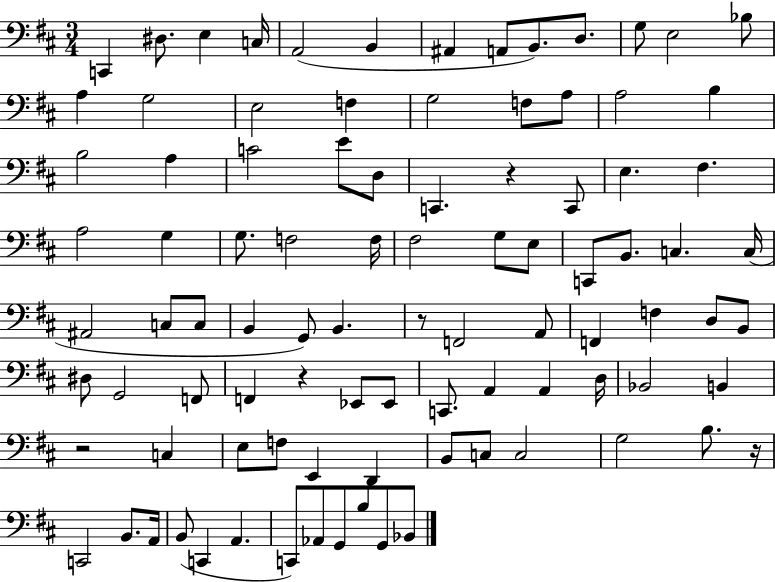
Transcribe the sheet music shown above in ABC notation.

X:1
T:
M:3/4
L:1/8
K:D clef=bass
=C,,2 ^D,3/2 E,2 =C,/2 | (A,,4 B,,2 | ^A,,2 =A,, B,,3/2) D,3/2 | G, E,4 _B, |
A,2 G,4 | E,4 =F,2 | G,4 =F, A, | A,4 B,2 |
B,4 A,2 | =C4 E D, | =C,,3 z2 =C,, | E,3 F,3 |
A,4 G,2 | G,3/2 =F,4 =F,/2 | F,4 G, E, | =C,, B,,3/2 =C,3 (=C,/2 |
^A,,4 =C, =C, | B,,2 G,,) B,,3 | z =F,,4 A,, | =F,,2 =F,2 D, B,, |
^D, G,,4 =F,, | =F,,2 z2 _E,, _E,, | =C,,3/2 A,,2 A,,2 D,/2 | _B,,4 =B,,2 |
z4 =C,2 | E, =F, E,,2 D,,2 | B,, =C, =C,4 | G,4 B,3/2 z/2 |
=C,,4 B,,3/2 A,,/2 | (B,, =C,,2 A,,3 | =C,,) _A,, G,, B, G,, _B,, |]